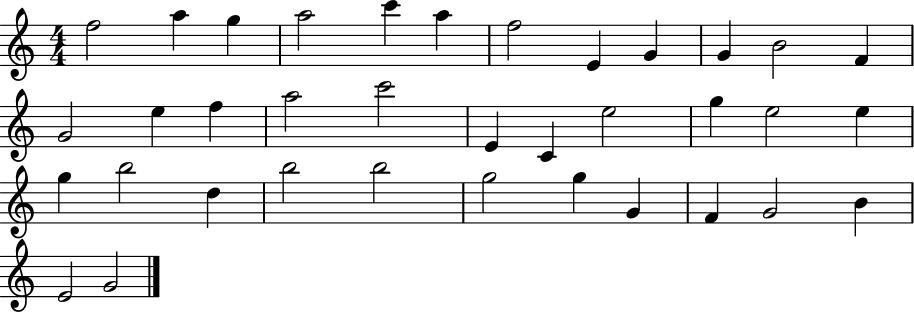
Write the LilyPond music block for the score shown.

{
  \clef treble
  \numericTimeSignature
  \time 4/4
  \key c \major
  f''2 a''4 g''4 | a''2 c'''4 a''4 | f''2 e'4 g'4 | g'4 b'2 f'4 | \break g'2 e''4 f''4 | a''2 c'''2 | e'4 c'4 e''2 | g''4 e''2 e''4 | \break g''4 b''2 d''4 | b''2 b''2 | g''2 g''4 g'4 | f'4 g'2 b'4 | \break e'2 g'2 | \bar "|."
}